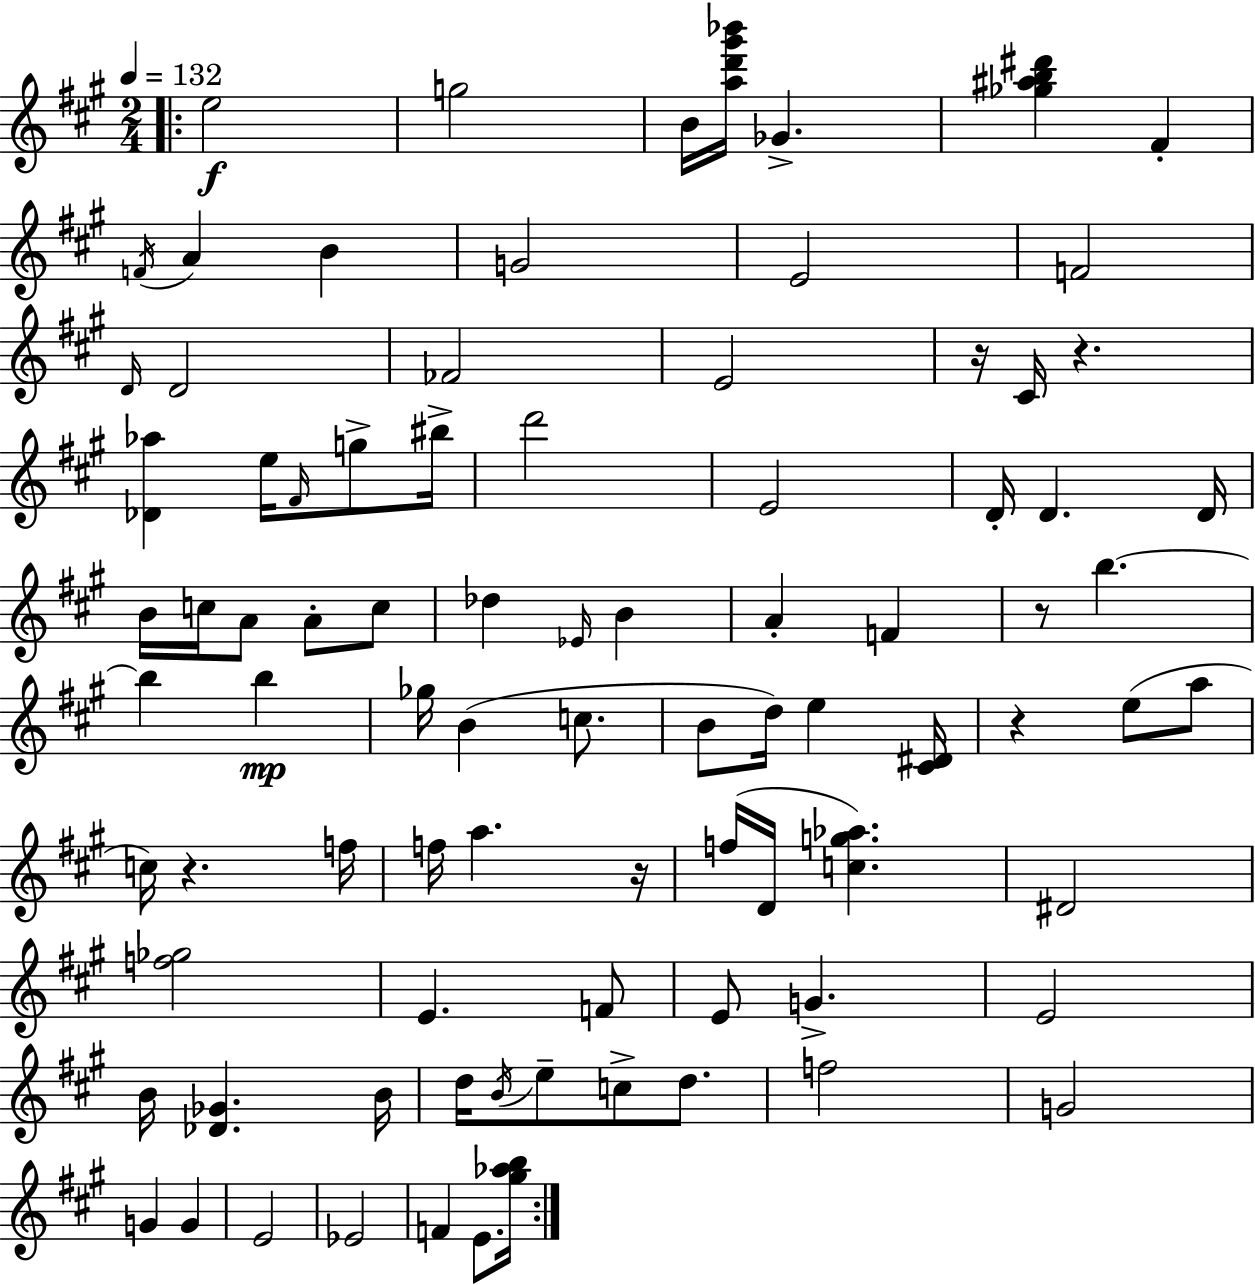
E5/h G5/h B4/s [A5,D6,G#6,Bb6]/s Gb4/q. [Gb5,A#5,B5,D#6]/q F#4/q {F4/s} A4/q B4/q G4/h E4/h F4/h {D4/s} D4/h Fb4/h E4/h R/s C#4/s R/q. [Db4,Ab5]/q E5/s {F#4/s} G5/e B#5/s D6/h E4/h D4/s D4/q. D4/s B4/s C5/s A4/e A4/e C5/e Db5/q {Eb4/s} B4/q A4/q F4/q R/e B5/q. B5/q B5/q Gb5/s B4/q C5/e. B4/e D5/s E5/q [C#4,D#4]/s R/q E5/e A5/e C5/s R/q. F5/s F5/s A5/q. R/s F5/s D4/s [C5,G5,Ab5]/q. D#4/h [F5,Gb5]/h E4/q. F4/e E4/e G4/q. E4/h B4/s [Db4,Gb4]/q. B4/s D5/s {B4/s} E5/e C5/e D5/e. F5/h G4/h G4/q G4/q E4/h Eb4/h F4/q E4/e. [G#5,Ab5,B5]/s